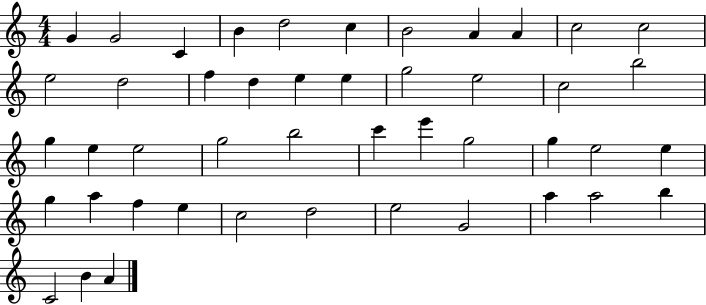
{
  \clef treble
  \numericTimeSignature
  \time 4/4
  \key c \major
  g'4 g'2 c'4 | b'4 d''2 c''4 | b'2 a'4 a'4 | c''2 c''2 | \break e''2 d''2 | f''4 d''4 e''4 e''4 | g''2 e''2 | c''2 b''2 | \break g''4 e''4 e''2 | g''2 b''2 | c'''4 e'''4 g''2 | g''4 e''2 e''4 | \break g''4 a''4 f''4 e''4 | c''2 d''2 | e''2 g'2 | a''4 a''2 b''4 | \break c'2 b'4 a'4 | \bar "|."
}